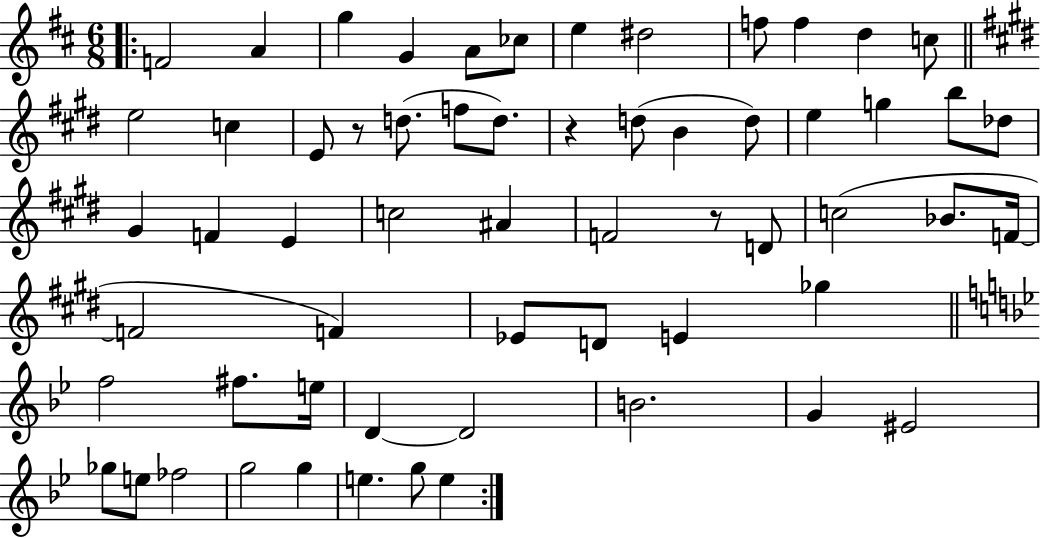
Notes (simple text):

F4/h A4/q G5/q G4/q A4/e Cb5/e E5/q D#5/h F5/e F5/q D5/q C5/e E5/h C5/q E4/e R/e D5/e. F5/e D5/e. R/q D5/e B4/q D5/e E5/q G5/q B5/e Db5/e G#4/q F4/q E4/q C5/h A#4/q F4/h R/e D4/e C5/h Bb4/e. F4/s F4/h F4/q Eb4/e D4/e E4/q Gb5/q F5/h F#5/e. E5/s D4/q D4/h B4/h. G4/q E#4/h Gb5/e E5/e Fb5/h G5/h G5/q E5/q. G5/e E5/q